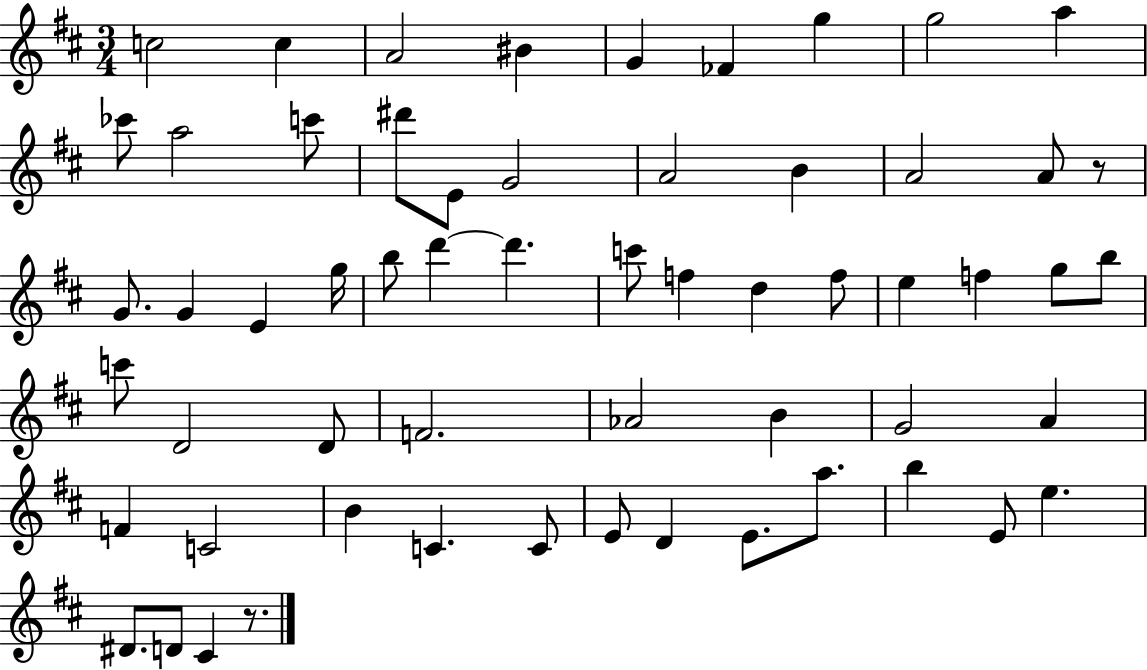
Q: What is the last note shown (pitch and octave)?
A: C#4